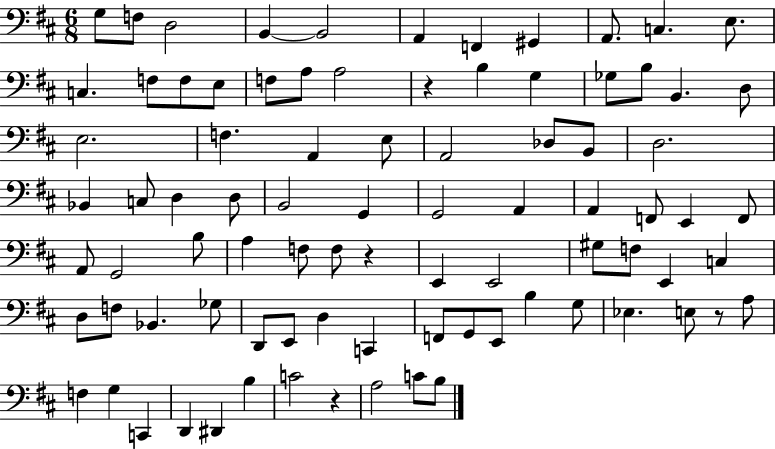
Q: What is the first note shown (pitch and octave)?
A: G3